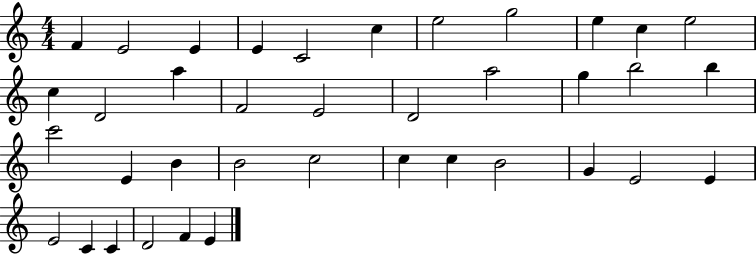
F4/q E4/h E4/q E4/q C4/h C5/q E5/h G5/h E5/q C5/q E5/h C5/q D4/h A5/q F4/h E4/h D4/h A5/h G5/q B5/h B5/q C6/h E4/q B4/q B4/h C5/h C5/q C5/q B4/h G4/q E4/h E4/q E4/h C4/q C4/q D4/h F4/q E4/q